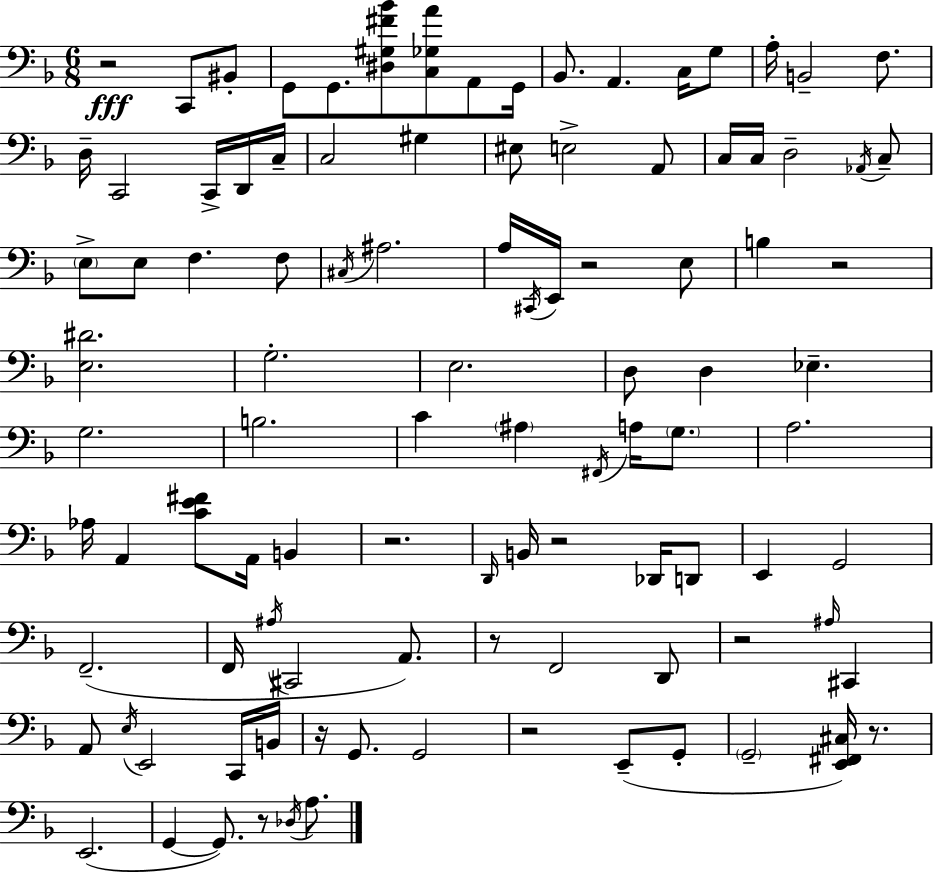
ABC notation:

X:1
T:
M:6/8
L:1/8
K:Dm clef=bass
!fff!z4 C,, .^B,, | G,, G,,3/2 [^D,^G,^FB] [C,_G,A] A,, =G,,/2 | B,,3/2 A,,3 C,/2 G, | .A,/2 !tenuto!=B,,4 F,3/2 |
!tenuto!D,/2 C,,4 !accent!C,,/2 D,,/2 !tenuto!C,/2 | C,4 ^G,2 | ^E, !accent!=E,4 A,, | C,/2 C,/2 !tenuto!D,4 {/_A,,/2} !tenuto!C, |
!accent!E, E, F,3 F, | {/^C,/2} ^A,6 | A,/2 {/^C,,/2} E,,/2 z4 E, | =B,2 z4 |
[E,^D]6 | .G,6 | E,6 | D, D,2 !tenuto!_E,3 |
G,6 | =B,6 | C2 ^A,2 {/^F,,/2} =A,/2 G,3/2 | A,6 |
_A,/2 =A,,2 [CE^F] =A,,/2 =B,,2 | z6 | {D,,/2} =B,,/2 z4 _D,,/2 =D,, | E,,2 G,,4 |
(!tenuto!F,,6 | F,,/2 {/^A,/2} ^C,,4 =A,,3/2) | z F,,4 D,, | z4 {^A,/2} ^C,,2 |
A,, {/E,/2} E,,4 C,,/2 =B,,/2 | z/2 G,,3/2 G,,4 | z4 (!tenuto!E,, .G,, | !tenuto!G,,4 [E,,^F,,^C,]/2) z3/2 |
(E,,6 | G,,2- G,,3/2) z {/_D,/2} A,3/2 |]